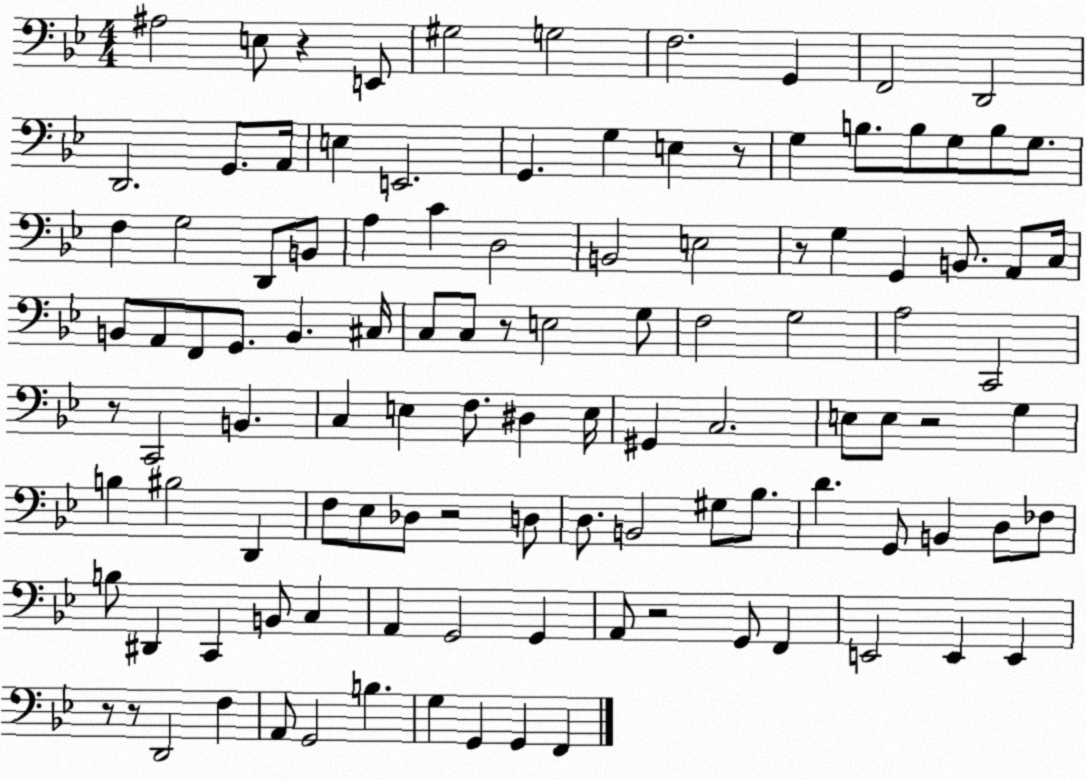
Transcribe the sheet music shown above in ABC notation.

X:1
T:
M:4/4
L:1/8
K:Bb clef=bass
^A,4 =E, z2 =E,, | ^G,4 =G,4 | F,6 G,,2 | F,,4 D,,4 |
D,,6 G,,3/2 A,,/2 | =E,2 =E,,6 | G,,3 G,2 =E,2 z | G,2 =B,3/2 =B, G, =B, G,3/2 |
F,2 G,4 D,, =B,, | A,2 C2 D,4 | =B,,4 =E,4 | z G,2 G,,2 =B,,3/2 A,, C,/2 |
=B,, A,, F,, G,,3/2 =B,,3 ^C,/2 | C, C, z =E,4 G, | F,4 G,4 | A,4 C,,4 |
z C,,4 =B,,3 | C,2 =E,2 F,3/2 ^D,2 =E,/2 | ^G,,2 C,6 | =E, =E, z4 G,2 |
=B,2 ^B,4 D,,2 | F, E, _D, z4 =D, | D,3/2 =B,,4 ^G, _B,3/2 | D3 G,, =B,,2 D, _F, |
=B, ^D,,2 C,,2 =B,, C,2 | A,,2 G,,4 G,,2 | A,, z4 G,, F,,2 | =E,,4 =E,,2 =E,,2 |
z z D,,4 F,2 | A,, G,,4 =B,3 | G,2 G,,2 G,,2 F,,2 |]